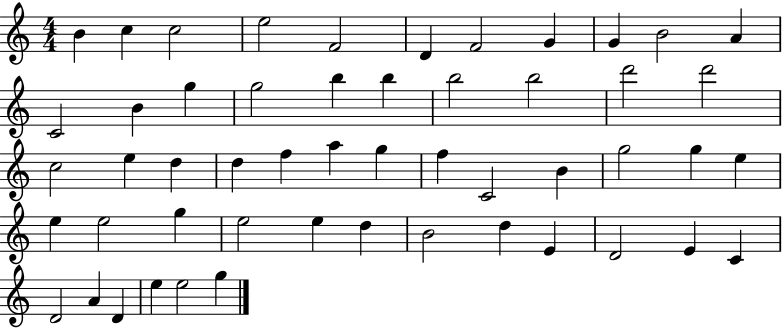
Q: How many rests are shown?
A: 0